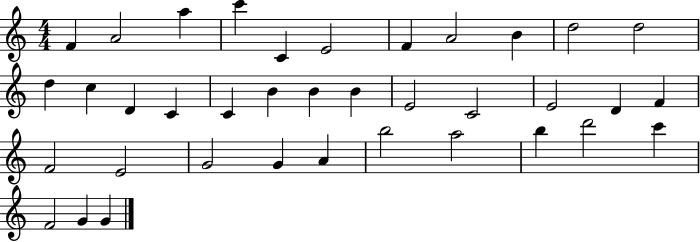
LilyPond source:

{
  \clef treble
  \numericTimeSignature
  \time 4/4
  \key c \major
  f'4 a'2 a''4 | c'''4 c'4 e'2 | f'4 a'2 b'4 | d''2 d''2 | \break d''4 c''4 d'4 c'4 | c'4 b'4 b'4 b'4 | e'2 c'2 | e'2 d'4 f'4 | \break f'2 e'2 | g'2 g'4 a'4 | b''2 a''2 | b''4 d'''2 c'''4 | \break f'2 g'4 g'4 | \bar "|."
}